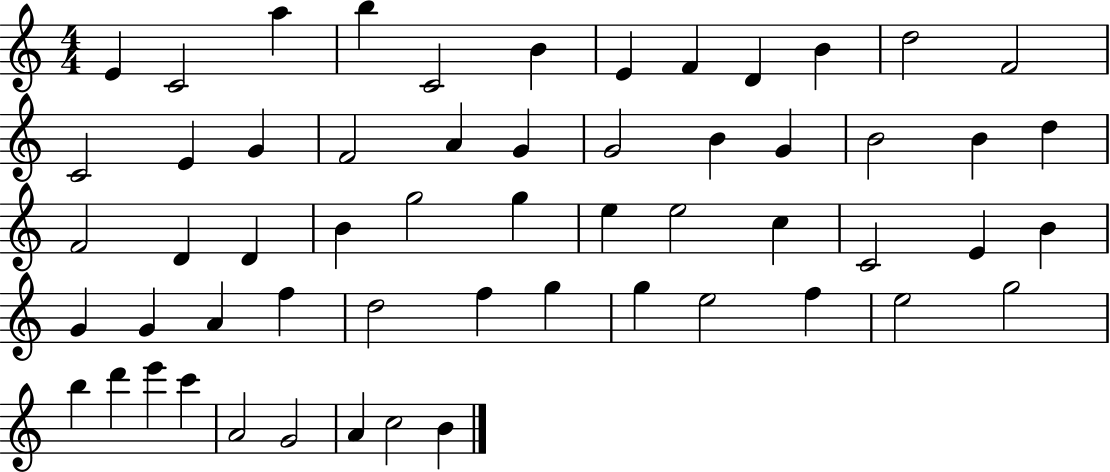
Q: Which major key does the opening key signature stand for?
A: C major